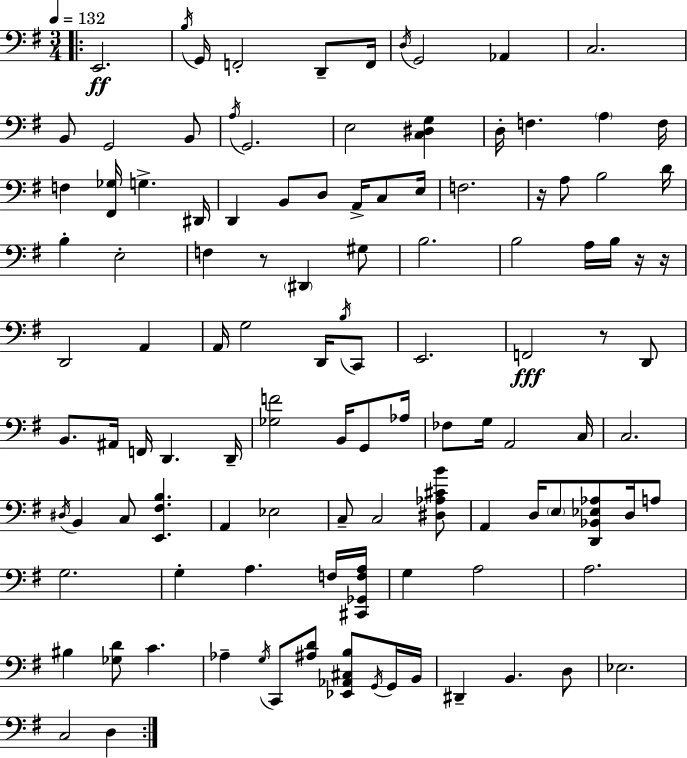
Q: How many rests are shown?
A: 5